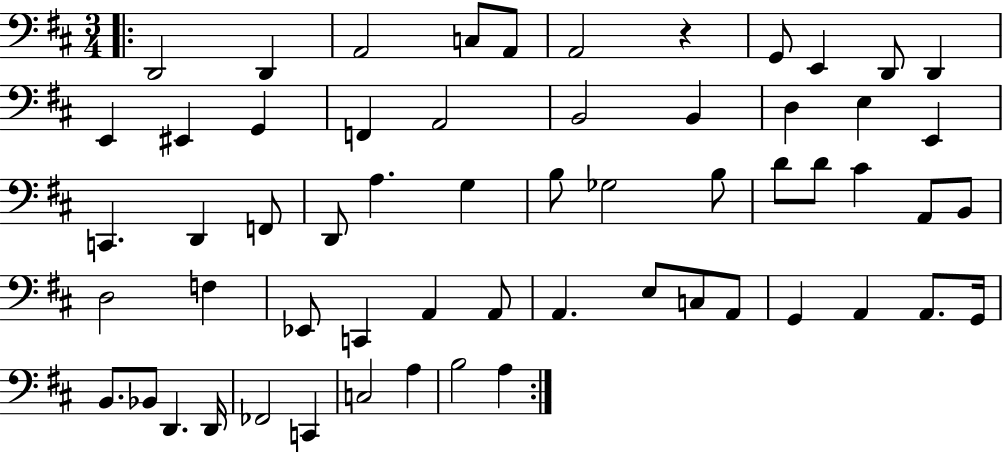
D2/h D2/q A2/h C3/e A2/e A2/h R/q G2/e E2/q D2/e D2/q E2/q E#2/q G2/q F2/q A2/h B2/h B2/q D3/q E3/q E2/q C2/q. D2/q F2/e D2/e A3/q. G3/q B3/e Gb3/h B3/e D4/e D4/e C#4/q A2/e B2/e D3/h F3/q Eb2/e C2/q A2/q A2/e A2/q. E3/e C3/e A2/e G2/q A2/q A2/e. G2/s B2/e. Bb2/e D2/q. D2/s Fb2/h C2/q C3/h A3/q B3/h A3/q